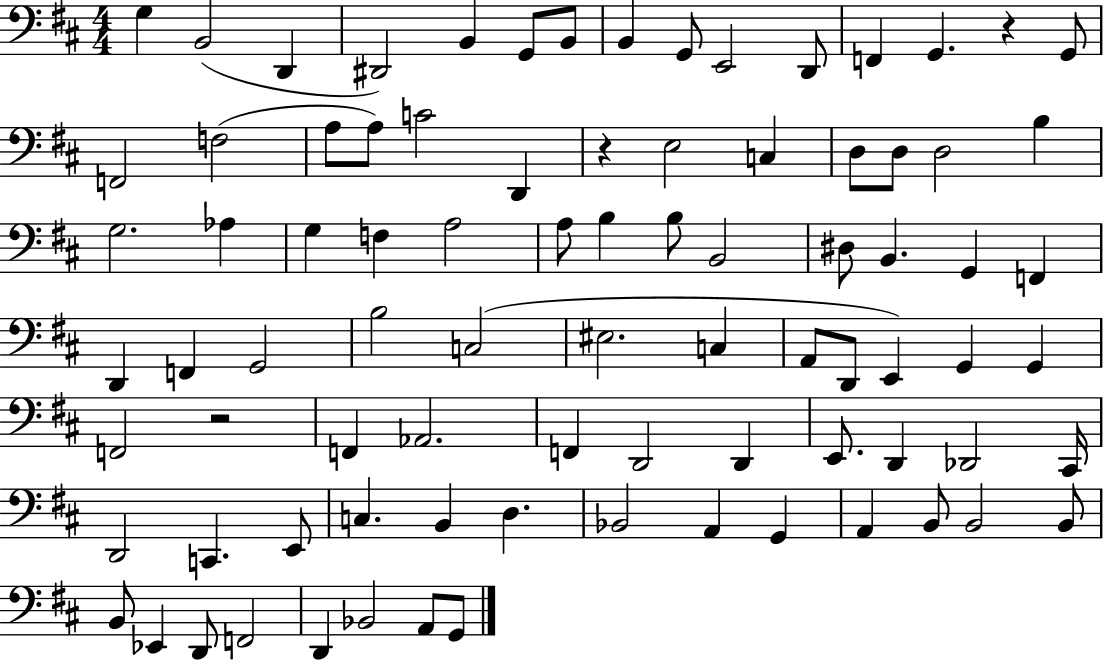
{
  \clef bass
  \numericTimeSignature
  \time 4/4
  \key d \major
  g4 b,2( d,4 | dis,2) b,4 g,8 b,8 | b,4 g,8 e,2 d,8 | f,4 g,4. r4 g,8 | \break f,2 f2( | a8 a8) c'2 d,4 | r4 e2 c4 | d8 d8 d2 b4 | \break g2. aes4 | g4 f4 a2 | a8 b4 b8 b,2 | dis8 b,4. g,4 f,4 | \break d,4 f,4 g,2 | b2 c2( | eis2. c4 | a,8 d,8 e,4) g,4 g,4 | \break f,2 r2 | f,4 aes,2. | f,4 d,2 d,4 | e,8. d,4 des,2 cis,16 | \break d,2 c,4. e,8 | c4. b,4 d4. | bes,2 a,4 g,4 | a,4 b,8 b,2 b,8 | \break b,8 ees,4 d,8 f,2 | d,4 bes,2 a,8 g,8 | \bar "|."
}